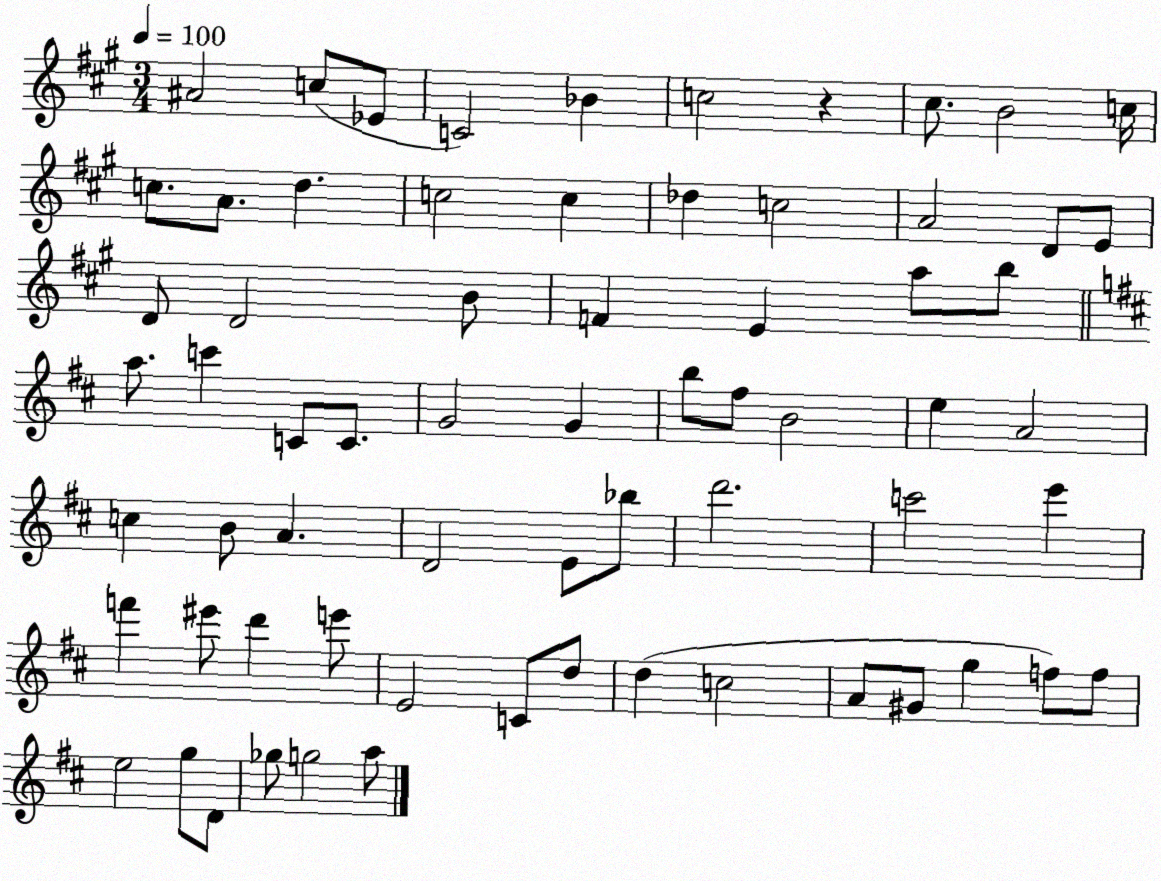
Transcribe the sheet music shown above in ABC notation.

X:1
T:
M:3/4
L:1/8
Q:1/4=100
K:A
^A4 (=c _E | =C4) _B2 | =c4 z2 | c3/2 B4 =c/2 |
=c3/2 A3/2 d3 | =c4 =c2 | _d2 =c4 | A4 D E |
D D4 B | =F2 E2 a b ||
K:Bm
a3/2 =c'2 =C =C3/2 | G4 G2 | b f B4 | e2 A4 |
=c2 B A3 | D4 E _b | d'6 | =c'4 e'2 |
=f'2 ^e' d'2 =e' | E4 =C d | (d2 =c4 | A ^G =g2 =f) =f |
e4 g D | _g =g4 a |]